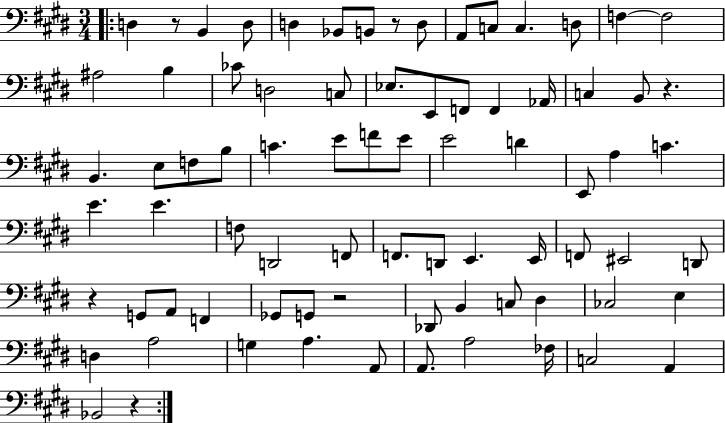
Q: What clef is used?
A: bass